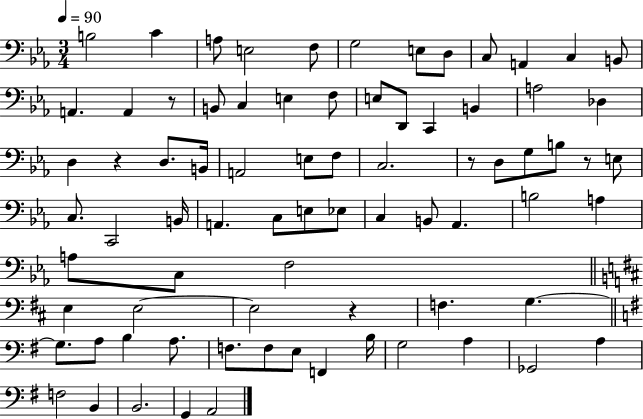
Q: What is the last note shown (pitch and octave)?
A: A2